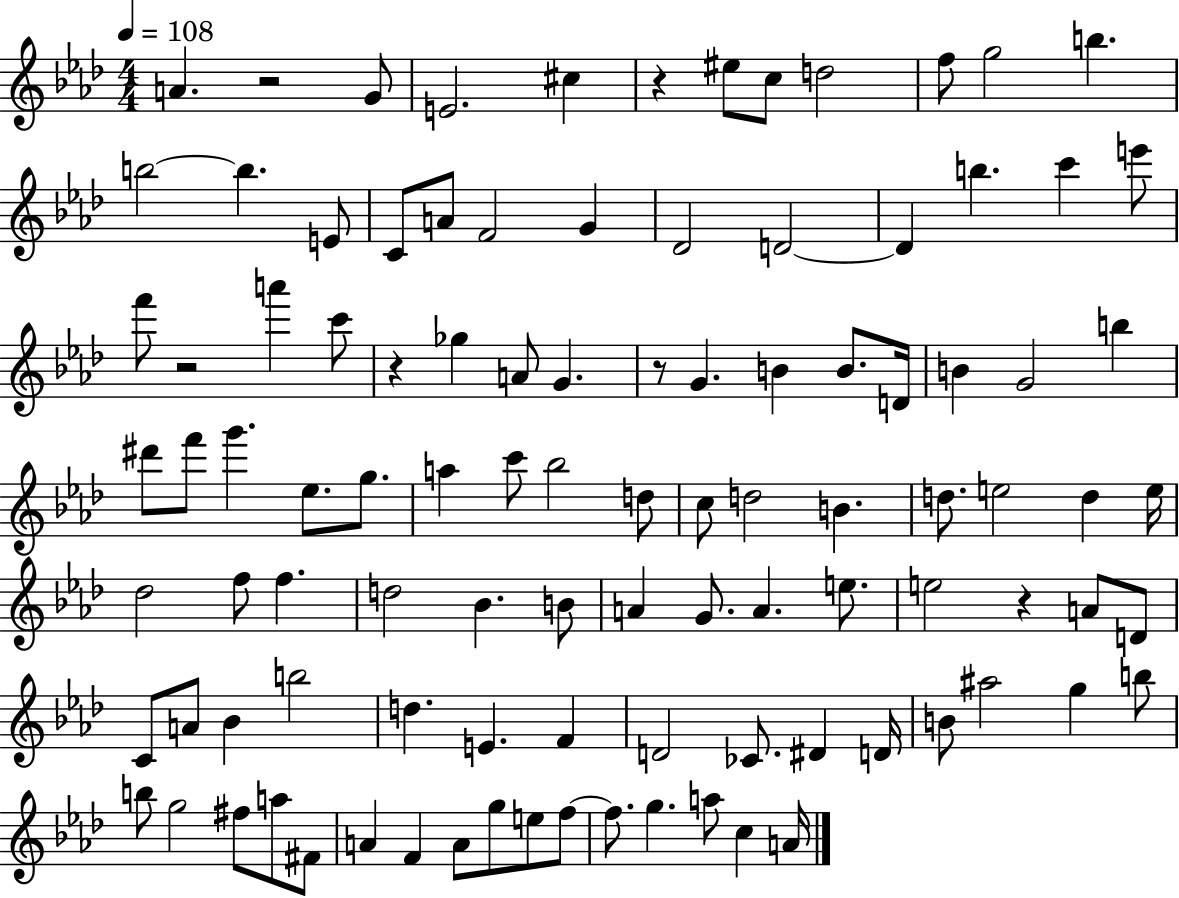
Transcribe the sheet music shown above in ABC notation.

X:1
T:
M:4/4
L:1/8
Q:1/4=108
K:Ab
=A3 z4 G | =E6 ^c2 | z2 ^e c =d4 | f g4 =b3 |
=b4- =b3 =E | C =A F4 G2 | D4 =D4- | =D2 =b3 c'2 =e' |
f' z4 =a'2 c' | z2 _g2 =A =G3 | z G3 =B2 =B3/2 =D/2 | =B2 G4 =b2 |
^d' f' g'3 e3/2 g3/2 | =a2 c' b4 =d | c =d4 =B3 | =d3/2 =e4 =d2 =e/2 |
d4 f f3 | =d4 B3 =B | =A2 G3/2 =A3 =e3/2 | =e4 z2 =A =D |
C =A B2 =b4 | =d3 =E3 F2 | =D4 _C3/2 ^D2 =D/2 | =B ^a4 g2 =b |
=b g4 ^f =a ^F | =A2 F2 =A g =e f- | f3/2 g3 =a c2 =A/2 |]